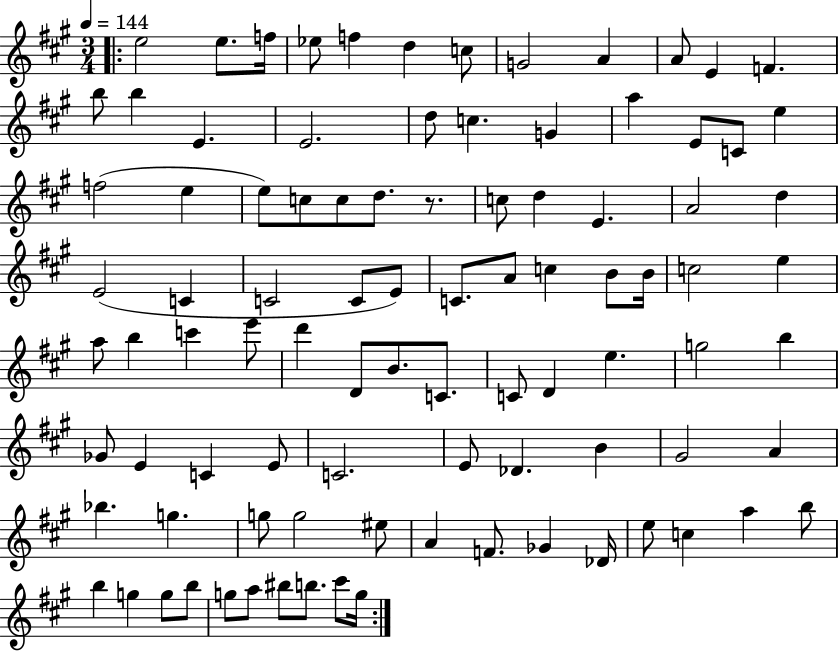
E5/h E5/e. F5/s Eb5/e F5/q D5/q C5/e G4/h A4/q A4/e E4/q F4/q. B5/e B5/q E4/q. E4/h. D5/e C5/q. G4/q A5/q E4/e C4/e E5/q F5/h E5/q E5/e C5/e C5/e D5/e. R/e. C5/e D5/q E4/q. A4/h D5/q E4/h C4/q C4/h C4/e E4/e C4/e. A4/e C5/q B4/e B4/s C5/h E5/q A5/e B5/q C6/q E6/e D6/q D4/e B4/e. C4/e. C4/e D4/q E5/q. G5/h B5/q Gb4/e E4/q C4/q E4/e C4/h. E4/e Db4/q. B4/q G#4/h A4/q Bb5/q. G5/q. G5/e G5/h E#5/e A4/q F4/e. Gb4/q Db4/s E5/e C5/q A5/q B5/e B5/q G5/q G5/e B5/e G5/e A5/e B#5/e B5/e. C#6/e G5/s